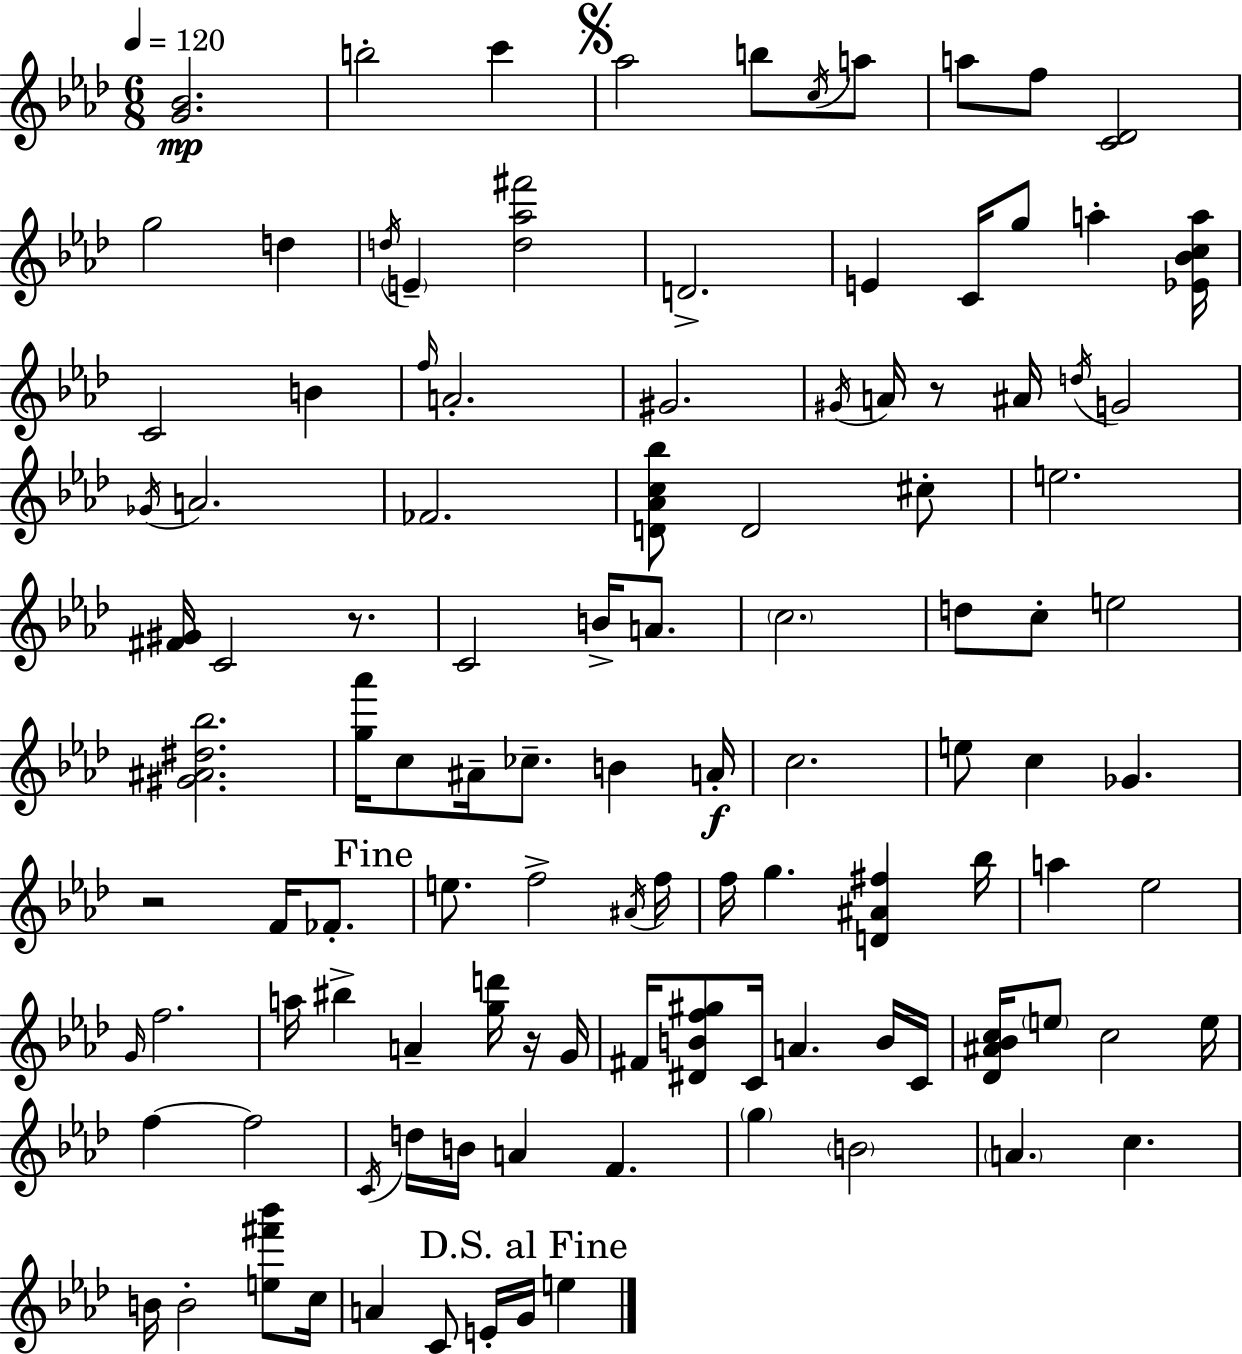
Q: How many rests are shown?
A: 4